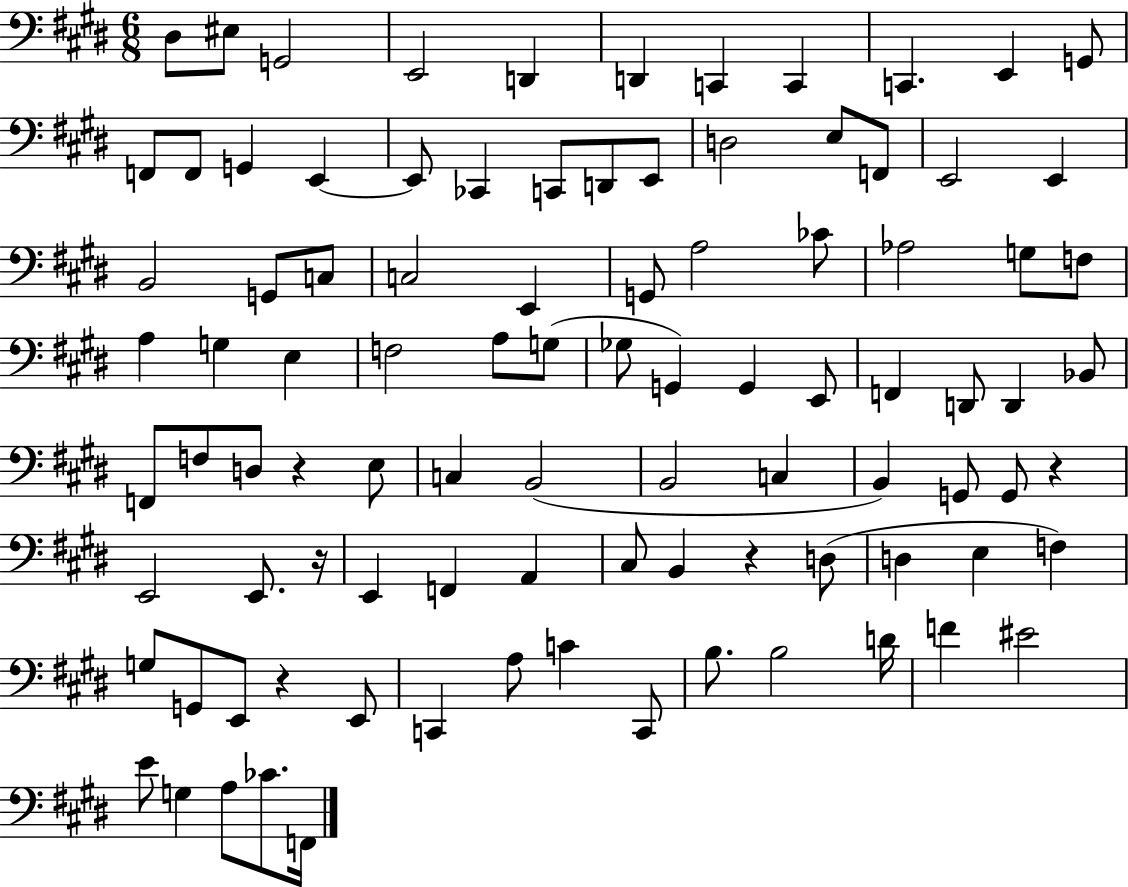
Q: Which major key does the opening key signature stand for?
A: E major